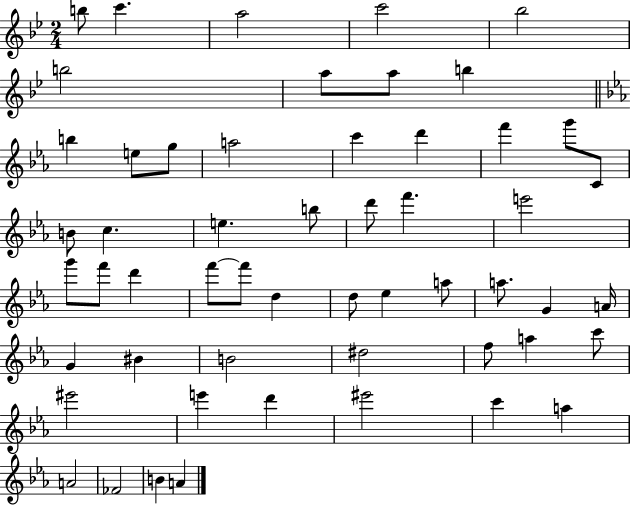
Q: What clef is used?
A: treble